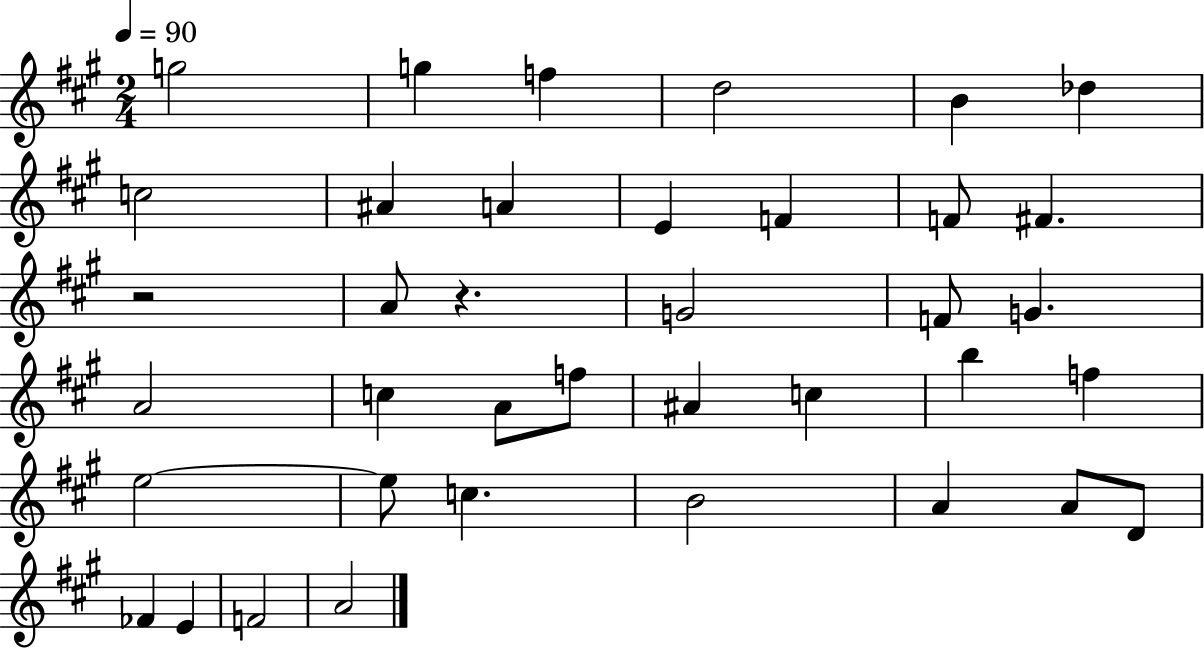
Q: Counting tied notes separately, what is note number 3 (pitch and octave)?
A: F5